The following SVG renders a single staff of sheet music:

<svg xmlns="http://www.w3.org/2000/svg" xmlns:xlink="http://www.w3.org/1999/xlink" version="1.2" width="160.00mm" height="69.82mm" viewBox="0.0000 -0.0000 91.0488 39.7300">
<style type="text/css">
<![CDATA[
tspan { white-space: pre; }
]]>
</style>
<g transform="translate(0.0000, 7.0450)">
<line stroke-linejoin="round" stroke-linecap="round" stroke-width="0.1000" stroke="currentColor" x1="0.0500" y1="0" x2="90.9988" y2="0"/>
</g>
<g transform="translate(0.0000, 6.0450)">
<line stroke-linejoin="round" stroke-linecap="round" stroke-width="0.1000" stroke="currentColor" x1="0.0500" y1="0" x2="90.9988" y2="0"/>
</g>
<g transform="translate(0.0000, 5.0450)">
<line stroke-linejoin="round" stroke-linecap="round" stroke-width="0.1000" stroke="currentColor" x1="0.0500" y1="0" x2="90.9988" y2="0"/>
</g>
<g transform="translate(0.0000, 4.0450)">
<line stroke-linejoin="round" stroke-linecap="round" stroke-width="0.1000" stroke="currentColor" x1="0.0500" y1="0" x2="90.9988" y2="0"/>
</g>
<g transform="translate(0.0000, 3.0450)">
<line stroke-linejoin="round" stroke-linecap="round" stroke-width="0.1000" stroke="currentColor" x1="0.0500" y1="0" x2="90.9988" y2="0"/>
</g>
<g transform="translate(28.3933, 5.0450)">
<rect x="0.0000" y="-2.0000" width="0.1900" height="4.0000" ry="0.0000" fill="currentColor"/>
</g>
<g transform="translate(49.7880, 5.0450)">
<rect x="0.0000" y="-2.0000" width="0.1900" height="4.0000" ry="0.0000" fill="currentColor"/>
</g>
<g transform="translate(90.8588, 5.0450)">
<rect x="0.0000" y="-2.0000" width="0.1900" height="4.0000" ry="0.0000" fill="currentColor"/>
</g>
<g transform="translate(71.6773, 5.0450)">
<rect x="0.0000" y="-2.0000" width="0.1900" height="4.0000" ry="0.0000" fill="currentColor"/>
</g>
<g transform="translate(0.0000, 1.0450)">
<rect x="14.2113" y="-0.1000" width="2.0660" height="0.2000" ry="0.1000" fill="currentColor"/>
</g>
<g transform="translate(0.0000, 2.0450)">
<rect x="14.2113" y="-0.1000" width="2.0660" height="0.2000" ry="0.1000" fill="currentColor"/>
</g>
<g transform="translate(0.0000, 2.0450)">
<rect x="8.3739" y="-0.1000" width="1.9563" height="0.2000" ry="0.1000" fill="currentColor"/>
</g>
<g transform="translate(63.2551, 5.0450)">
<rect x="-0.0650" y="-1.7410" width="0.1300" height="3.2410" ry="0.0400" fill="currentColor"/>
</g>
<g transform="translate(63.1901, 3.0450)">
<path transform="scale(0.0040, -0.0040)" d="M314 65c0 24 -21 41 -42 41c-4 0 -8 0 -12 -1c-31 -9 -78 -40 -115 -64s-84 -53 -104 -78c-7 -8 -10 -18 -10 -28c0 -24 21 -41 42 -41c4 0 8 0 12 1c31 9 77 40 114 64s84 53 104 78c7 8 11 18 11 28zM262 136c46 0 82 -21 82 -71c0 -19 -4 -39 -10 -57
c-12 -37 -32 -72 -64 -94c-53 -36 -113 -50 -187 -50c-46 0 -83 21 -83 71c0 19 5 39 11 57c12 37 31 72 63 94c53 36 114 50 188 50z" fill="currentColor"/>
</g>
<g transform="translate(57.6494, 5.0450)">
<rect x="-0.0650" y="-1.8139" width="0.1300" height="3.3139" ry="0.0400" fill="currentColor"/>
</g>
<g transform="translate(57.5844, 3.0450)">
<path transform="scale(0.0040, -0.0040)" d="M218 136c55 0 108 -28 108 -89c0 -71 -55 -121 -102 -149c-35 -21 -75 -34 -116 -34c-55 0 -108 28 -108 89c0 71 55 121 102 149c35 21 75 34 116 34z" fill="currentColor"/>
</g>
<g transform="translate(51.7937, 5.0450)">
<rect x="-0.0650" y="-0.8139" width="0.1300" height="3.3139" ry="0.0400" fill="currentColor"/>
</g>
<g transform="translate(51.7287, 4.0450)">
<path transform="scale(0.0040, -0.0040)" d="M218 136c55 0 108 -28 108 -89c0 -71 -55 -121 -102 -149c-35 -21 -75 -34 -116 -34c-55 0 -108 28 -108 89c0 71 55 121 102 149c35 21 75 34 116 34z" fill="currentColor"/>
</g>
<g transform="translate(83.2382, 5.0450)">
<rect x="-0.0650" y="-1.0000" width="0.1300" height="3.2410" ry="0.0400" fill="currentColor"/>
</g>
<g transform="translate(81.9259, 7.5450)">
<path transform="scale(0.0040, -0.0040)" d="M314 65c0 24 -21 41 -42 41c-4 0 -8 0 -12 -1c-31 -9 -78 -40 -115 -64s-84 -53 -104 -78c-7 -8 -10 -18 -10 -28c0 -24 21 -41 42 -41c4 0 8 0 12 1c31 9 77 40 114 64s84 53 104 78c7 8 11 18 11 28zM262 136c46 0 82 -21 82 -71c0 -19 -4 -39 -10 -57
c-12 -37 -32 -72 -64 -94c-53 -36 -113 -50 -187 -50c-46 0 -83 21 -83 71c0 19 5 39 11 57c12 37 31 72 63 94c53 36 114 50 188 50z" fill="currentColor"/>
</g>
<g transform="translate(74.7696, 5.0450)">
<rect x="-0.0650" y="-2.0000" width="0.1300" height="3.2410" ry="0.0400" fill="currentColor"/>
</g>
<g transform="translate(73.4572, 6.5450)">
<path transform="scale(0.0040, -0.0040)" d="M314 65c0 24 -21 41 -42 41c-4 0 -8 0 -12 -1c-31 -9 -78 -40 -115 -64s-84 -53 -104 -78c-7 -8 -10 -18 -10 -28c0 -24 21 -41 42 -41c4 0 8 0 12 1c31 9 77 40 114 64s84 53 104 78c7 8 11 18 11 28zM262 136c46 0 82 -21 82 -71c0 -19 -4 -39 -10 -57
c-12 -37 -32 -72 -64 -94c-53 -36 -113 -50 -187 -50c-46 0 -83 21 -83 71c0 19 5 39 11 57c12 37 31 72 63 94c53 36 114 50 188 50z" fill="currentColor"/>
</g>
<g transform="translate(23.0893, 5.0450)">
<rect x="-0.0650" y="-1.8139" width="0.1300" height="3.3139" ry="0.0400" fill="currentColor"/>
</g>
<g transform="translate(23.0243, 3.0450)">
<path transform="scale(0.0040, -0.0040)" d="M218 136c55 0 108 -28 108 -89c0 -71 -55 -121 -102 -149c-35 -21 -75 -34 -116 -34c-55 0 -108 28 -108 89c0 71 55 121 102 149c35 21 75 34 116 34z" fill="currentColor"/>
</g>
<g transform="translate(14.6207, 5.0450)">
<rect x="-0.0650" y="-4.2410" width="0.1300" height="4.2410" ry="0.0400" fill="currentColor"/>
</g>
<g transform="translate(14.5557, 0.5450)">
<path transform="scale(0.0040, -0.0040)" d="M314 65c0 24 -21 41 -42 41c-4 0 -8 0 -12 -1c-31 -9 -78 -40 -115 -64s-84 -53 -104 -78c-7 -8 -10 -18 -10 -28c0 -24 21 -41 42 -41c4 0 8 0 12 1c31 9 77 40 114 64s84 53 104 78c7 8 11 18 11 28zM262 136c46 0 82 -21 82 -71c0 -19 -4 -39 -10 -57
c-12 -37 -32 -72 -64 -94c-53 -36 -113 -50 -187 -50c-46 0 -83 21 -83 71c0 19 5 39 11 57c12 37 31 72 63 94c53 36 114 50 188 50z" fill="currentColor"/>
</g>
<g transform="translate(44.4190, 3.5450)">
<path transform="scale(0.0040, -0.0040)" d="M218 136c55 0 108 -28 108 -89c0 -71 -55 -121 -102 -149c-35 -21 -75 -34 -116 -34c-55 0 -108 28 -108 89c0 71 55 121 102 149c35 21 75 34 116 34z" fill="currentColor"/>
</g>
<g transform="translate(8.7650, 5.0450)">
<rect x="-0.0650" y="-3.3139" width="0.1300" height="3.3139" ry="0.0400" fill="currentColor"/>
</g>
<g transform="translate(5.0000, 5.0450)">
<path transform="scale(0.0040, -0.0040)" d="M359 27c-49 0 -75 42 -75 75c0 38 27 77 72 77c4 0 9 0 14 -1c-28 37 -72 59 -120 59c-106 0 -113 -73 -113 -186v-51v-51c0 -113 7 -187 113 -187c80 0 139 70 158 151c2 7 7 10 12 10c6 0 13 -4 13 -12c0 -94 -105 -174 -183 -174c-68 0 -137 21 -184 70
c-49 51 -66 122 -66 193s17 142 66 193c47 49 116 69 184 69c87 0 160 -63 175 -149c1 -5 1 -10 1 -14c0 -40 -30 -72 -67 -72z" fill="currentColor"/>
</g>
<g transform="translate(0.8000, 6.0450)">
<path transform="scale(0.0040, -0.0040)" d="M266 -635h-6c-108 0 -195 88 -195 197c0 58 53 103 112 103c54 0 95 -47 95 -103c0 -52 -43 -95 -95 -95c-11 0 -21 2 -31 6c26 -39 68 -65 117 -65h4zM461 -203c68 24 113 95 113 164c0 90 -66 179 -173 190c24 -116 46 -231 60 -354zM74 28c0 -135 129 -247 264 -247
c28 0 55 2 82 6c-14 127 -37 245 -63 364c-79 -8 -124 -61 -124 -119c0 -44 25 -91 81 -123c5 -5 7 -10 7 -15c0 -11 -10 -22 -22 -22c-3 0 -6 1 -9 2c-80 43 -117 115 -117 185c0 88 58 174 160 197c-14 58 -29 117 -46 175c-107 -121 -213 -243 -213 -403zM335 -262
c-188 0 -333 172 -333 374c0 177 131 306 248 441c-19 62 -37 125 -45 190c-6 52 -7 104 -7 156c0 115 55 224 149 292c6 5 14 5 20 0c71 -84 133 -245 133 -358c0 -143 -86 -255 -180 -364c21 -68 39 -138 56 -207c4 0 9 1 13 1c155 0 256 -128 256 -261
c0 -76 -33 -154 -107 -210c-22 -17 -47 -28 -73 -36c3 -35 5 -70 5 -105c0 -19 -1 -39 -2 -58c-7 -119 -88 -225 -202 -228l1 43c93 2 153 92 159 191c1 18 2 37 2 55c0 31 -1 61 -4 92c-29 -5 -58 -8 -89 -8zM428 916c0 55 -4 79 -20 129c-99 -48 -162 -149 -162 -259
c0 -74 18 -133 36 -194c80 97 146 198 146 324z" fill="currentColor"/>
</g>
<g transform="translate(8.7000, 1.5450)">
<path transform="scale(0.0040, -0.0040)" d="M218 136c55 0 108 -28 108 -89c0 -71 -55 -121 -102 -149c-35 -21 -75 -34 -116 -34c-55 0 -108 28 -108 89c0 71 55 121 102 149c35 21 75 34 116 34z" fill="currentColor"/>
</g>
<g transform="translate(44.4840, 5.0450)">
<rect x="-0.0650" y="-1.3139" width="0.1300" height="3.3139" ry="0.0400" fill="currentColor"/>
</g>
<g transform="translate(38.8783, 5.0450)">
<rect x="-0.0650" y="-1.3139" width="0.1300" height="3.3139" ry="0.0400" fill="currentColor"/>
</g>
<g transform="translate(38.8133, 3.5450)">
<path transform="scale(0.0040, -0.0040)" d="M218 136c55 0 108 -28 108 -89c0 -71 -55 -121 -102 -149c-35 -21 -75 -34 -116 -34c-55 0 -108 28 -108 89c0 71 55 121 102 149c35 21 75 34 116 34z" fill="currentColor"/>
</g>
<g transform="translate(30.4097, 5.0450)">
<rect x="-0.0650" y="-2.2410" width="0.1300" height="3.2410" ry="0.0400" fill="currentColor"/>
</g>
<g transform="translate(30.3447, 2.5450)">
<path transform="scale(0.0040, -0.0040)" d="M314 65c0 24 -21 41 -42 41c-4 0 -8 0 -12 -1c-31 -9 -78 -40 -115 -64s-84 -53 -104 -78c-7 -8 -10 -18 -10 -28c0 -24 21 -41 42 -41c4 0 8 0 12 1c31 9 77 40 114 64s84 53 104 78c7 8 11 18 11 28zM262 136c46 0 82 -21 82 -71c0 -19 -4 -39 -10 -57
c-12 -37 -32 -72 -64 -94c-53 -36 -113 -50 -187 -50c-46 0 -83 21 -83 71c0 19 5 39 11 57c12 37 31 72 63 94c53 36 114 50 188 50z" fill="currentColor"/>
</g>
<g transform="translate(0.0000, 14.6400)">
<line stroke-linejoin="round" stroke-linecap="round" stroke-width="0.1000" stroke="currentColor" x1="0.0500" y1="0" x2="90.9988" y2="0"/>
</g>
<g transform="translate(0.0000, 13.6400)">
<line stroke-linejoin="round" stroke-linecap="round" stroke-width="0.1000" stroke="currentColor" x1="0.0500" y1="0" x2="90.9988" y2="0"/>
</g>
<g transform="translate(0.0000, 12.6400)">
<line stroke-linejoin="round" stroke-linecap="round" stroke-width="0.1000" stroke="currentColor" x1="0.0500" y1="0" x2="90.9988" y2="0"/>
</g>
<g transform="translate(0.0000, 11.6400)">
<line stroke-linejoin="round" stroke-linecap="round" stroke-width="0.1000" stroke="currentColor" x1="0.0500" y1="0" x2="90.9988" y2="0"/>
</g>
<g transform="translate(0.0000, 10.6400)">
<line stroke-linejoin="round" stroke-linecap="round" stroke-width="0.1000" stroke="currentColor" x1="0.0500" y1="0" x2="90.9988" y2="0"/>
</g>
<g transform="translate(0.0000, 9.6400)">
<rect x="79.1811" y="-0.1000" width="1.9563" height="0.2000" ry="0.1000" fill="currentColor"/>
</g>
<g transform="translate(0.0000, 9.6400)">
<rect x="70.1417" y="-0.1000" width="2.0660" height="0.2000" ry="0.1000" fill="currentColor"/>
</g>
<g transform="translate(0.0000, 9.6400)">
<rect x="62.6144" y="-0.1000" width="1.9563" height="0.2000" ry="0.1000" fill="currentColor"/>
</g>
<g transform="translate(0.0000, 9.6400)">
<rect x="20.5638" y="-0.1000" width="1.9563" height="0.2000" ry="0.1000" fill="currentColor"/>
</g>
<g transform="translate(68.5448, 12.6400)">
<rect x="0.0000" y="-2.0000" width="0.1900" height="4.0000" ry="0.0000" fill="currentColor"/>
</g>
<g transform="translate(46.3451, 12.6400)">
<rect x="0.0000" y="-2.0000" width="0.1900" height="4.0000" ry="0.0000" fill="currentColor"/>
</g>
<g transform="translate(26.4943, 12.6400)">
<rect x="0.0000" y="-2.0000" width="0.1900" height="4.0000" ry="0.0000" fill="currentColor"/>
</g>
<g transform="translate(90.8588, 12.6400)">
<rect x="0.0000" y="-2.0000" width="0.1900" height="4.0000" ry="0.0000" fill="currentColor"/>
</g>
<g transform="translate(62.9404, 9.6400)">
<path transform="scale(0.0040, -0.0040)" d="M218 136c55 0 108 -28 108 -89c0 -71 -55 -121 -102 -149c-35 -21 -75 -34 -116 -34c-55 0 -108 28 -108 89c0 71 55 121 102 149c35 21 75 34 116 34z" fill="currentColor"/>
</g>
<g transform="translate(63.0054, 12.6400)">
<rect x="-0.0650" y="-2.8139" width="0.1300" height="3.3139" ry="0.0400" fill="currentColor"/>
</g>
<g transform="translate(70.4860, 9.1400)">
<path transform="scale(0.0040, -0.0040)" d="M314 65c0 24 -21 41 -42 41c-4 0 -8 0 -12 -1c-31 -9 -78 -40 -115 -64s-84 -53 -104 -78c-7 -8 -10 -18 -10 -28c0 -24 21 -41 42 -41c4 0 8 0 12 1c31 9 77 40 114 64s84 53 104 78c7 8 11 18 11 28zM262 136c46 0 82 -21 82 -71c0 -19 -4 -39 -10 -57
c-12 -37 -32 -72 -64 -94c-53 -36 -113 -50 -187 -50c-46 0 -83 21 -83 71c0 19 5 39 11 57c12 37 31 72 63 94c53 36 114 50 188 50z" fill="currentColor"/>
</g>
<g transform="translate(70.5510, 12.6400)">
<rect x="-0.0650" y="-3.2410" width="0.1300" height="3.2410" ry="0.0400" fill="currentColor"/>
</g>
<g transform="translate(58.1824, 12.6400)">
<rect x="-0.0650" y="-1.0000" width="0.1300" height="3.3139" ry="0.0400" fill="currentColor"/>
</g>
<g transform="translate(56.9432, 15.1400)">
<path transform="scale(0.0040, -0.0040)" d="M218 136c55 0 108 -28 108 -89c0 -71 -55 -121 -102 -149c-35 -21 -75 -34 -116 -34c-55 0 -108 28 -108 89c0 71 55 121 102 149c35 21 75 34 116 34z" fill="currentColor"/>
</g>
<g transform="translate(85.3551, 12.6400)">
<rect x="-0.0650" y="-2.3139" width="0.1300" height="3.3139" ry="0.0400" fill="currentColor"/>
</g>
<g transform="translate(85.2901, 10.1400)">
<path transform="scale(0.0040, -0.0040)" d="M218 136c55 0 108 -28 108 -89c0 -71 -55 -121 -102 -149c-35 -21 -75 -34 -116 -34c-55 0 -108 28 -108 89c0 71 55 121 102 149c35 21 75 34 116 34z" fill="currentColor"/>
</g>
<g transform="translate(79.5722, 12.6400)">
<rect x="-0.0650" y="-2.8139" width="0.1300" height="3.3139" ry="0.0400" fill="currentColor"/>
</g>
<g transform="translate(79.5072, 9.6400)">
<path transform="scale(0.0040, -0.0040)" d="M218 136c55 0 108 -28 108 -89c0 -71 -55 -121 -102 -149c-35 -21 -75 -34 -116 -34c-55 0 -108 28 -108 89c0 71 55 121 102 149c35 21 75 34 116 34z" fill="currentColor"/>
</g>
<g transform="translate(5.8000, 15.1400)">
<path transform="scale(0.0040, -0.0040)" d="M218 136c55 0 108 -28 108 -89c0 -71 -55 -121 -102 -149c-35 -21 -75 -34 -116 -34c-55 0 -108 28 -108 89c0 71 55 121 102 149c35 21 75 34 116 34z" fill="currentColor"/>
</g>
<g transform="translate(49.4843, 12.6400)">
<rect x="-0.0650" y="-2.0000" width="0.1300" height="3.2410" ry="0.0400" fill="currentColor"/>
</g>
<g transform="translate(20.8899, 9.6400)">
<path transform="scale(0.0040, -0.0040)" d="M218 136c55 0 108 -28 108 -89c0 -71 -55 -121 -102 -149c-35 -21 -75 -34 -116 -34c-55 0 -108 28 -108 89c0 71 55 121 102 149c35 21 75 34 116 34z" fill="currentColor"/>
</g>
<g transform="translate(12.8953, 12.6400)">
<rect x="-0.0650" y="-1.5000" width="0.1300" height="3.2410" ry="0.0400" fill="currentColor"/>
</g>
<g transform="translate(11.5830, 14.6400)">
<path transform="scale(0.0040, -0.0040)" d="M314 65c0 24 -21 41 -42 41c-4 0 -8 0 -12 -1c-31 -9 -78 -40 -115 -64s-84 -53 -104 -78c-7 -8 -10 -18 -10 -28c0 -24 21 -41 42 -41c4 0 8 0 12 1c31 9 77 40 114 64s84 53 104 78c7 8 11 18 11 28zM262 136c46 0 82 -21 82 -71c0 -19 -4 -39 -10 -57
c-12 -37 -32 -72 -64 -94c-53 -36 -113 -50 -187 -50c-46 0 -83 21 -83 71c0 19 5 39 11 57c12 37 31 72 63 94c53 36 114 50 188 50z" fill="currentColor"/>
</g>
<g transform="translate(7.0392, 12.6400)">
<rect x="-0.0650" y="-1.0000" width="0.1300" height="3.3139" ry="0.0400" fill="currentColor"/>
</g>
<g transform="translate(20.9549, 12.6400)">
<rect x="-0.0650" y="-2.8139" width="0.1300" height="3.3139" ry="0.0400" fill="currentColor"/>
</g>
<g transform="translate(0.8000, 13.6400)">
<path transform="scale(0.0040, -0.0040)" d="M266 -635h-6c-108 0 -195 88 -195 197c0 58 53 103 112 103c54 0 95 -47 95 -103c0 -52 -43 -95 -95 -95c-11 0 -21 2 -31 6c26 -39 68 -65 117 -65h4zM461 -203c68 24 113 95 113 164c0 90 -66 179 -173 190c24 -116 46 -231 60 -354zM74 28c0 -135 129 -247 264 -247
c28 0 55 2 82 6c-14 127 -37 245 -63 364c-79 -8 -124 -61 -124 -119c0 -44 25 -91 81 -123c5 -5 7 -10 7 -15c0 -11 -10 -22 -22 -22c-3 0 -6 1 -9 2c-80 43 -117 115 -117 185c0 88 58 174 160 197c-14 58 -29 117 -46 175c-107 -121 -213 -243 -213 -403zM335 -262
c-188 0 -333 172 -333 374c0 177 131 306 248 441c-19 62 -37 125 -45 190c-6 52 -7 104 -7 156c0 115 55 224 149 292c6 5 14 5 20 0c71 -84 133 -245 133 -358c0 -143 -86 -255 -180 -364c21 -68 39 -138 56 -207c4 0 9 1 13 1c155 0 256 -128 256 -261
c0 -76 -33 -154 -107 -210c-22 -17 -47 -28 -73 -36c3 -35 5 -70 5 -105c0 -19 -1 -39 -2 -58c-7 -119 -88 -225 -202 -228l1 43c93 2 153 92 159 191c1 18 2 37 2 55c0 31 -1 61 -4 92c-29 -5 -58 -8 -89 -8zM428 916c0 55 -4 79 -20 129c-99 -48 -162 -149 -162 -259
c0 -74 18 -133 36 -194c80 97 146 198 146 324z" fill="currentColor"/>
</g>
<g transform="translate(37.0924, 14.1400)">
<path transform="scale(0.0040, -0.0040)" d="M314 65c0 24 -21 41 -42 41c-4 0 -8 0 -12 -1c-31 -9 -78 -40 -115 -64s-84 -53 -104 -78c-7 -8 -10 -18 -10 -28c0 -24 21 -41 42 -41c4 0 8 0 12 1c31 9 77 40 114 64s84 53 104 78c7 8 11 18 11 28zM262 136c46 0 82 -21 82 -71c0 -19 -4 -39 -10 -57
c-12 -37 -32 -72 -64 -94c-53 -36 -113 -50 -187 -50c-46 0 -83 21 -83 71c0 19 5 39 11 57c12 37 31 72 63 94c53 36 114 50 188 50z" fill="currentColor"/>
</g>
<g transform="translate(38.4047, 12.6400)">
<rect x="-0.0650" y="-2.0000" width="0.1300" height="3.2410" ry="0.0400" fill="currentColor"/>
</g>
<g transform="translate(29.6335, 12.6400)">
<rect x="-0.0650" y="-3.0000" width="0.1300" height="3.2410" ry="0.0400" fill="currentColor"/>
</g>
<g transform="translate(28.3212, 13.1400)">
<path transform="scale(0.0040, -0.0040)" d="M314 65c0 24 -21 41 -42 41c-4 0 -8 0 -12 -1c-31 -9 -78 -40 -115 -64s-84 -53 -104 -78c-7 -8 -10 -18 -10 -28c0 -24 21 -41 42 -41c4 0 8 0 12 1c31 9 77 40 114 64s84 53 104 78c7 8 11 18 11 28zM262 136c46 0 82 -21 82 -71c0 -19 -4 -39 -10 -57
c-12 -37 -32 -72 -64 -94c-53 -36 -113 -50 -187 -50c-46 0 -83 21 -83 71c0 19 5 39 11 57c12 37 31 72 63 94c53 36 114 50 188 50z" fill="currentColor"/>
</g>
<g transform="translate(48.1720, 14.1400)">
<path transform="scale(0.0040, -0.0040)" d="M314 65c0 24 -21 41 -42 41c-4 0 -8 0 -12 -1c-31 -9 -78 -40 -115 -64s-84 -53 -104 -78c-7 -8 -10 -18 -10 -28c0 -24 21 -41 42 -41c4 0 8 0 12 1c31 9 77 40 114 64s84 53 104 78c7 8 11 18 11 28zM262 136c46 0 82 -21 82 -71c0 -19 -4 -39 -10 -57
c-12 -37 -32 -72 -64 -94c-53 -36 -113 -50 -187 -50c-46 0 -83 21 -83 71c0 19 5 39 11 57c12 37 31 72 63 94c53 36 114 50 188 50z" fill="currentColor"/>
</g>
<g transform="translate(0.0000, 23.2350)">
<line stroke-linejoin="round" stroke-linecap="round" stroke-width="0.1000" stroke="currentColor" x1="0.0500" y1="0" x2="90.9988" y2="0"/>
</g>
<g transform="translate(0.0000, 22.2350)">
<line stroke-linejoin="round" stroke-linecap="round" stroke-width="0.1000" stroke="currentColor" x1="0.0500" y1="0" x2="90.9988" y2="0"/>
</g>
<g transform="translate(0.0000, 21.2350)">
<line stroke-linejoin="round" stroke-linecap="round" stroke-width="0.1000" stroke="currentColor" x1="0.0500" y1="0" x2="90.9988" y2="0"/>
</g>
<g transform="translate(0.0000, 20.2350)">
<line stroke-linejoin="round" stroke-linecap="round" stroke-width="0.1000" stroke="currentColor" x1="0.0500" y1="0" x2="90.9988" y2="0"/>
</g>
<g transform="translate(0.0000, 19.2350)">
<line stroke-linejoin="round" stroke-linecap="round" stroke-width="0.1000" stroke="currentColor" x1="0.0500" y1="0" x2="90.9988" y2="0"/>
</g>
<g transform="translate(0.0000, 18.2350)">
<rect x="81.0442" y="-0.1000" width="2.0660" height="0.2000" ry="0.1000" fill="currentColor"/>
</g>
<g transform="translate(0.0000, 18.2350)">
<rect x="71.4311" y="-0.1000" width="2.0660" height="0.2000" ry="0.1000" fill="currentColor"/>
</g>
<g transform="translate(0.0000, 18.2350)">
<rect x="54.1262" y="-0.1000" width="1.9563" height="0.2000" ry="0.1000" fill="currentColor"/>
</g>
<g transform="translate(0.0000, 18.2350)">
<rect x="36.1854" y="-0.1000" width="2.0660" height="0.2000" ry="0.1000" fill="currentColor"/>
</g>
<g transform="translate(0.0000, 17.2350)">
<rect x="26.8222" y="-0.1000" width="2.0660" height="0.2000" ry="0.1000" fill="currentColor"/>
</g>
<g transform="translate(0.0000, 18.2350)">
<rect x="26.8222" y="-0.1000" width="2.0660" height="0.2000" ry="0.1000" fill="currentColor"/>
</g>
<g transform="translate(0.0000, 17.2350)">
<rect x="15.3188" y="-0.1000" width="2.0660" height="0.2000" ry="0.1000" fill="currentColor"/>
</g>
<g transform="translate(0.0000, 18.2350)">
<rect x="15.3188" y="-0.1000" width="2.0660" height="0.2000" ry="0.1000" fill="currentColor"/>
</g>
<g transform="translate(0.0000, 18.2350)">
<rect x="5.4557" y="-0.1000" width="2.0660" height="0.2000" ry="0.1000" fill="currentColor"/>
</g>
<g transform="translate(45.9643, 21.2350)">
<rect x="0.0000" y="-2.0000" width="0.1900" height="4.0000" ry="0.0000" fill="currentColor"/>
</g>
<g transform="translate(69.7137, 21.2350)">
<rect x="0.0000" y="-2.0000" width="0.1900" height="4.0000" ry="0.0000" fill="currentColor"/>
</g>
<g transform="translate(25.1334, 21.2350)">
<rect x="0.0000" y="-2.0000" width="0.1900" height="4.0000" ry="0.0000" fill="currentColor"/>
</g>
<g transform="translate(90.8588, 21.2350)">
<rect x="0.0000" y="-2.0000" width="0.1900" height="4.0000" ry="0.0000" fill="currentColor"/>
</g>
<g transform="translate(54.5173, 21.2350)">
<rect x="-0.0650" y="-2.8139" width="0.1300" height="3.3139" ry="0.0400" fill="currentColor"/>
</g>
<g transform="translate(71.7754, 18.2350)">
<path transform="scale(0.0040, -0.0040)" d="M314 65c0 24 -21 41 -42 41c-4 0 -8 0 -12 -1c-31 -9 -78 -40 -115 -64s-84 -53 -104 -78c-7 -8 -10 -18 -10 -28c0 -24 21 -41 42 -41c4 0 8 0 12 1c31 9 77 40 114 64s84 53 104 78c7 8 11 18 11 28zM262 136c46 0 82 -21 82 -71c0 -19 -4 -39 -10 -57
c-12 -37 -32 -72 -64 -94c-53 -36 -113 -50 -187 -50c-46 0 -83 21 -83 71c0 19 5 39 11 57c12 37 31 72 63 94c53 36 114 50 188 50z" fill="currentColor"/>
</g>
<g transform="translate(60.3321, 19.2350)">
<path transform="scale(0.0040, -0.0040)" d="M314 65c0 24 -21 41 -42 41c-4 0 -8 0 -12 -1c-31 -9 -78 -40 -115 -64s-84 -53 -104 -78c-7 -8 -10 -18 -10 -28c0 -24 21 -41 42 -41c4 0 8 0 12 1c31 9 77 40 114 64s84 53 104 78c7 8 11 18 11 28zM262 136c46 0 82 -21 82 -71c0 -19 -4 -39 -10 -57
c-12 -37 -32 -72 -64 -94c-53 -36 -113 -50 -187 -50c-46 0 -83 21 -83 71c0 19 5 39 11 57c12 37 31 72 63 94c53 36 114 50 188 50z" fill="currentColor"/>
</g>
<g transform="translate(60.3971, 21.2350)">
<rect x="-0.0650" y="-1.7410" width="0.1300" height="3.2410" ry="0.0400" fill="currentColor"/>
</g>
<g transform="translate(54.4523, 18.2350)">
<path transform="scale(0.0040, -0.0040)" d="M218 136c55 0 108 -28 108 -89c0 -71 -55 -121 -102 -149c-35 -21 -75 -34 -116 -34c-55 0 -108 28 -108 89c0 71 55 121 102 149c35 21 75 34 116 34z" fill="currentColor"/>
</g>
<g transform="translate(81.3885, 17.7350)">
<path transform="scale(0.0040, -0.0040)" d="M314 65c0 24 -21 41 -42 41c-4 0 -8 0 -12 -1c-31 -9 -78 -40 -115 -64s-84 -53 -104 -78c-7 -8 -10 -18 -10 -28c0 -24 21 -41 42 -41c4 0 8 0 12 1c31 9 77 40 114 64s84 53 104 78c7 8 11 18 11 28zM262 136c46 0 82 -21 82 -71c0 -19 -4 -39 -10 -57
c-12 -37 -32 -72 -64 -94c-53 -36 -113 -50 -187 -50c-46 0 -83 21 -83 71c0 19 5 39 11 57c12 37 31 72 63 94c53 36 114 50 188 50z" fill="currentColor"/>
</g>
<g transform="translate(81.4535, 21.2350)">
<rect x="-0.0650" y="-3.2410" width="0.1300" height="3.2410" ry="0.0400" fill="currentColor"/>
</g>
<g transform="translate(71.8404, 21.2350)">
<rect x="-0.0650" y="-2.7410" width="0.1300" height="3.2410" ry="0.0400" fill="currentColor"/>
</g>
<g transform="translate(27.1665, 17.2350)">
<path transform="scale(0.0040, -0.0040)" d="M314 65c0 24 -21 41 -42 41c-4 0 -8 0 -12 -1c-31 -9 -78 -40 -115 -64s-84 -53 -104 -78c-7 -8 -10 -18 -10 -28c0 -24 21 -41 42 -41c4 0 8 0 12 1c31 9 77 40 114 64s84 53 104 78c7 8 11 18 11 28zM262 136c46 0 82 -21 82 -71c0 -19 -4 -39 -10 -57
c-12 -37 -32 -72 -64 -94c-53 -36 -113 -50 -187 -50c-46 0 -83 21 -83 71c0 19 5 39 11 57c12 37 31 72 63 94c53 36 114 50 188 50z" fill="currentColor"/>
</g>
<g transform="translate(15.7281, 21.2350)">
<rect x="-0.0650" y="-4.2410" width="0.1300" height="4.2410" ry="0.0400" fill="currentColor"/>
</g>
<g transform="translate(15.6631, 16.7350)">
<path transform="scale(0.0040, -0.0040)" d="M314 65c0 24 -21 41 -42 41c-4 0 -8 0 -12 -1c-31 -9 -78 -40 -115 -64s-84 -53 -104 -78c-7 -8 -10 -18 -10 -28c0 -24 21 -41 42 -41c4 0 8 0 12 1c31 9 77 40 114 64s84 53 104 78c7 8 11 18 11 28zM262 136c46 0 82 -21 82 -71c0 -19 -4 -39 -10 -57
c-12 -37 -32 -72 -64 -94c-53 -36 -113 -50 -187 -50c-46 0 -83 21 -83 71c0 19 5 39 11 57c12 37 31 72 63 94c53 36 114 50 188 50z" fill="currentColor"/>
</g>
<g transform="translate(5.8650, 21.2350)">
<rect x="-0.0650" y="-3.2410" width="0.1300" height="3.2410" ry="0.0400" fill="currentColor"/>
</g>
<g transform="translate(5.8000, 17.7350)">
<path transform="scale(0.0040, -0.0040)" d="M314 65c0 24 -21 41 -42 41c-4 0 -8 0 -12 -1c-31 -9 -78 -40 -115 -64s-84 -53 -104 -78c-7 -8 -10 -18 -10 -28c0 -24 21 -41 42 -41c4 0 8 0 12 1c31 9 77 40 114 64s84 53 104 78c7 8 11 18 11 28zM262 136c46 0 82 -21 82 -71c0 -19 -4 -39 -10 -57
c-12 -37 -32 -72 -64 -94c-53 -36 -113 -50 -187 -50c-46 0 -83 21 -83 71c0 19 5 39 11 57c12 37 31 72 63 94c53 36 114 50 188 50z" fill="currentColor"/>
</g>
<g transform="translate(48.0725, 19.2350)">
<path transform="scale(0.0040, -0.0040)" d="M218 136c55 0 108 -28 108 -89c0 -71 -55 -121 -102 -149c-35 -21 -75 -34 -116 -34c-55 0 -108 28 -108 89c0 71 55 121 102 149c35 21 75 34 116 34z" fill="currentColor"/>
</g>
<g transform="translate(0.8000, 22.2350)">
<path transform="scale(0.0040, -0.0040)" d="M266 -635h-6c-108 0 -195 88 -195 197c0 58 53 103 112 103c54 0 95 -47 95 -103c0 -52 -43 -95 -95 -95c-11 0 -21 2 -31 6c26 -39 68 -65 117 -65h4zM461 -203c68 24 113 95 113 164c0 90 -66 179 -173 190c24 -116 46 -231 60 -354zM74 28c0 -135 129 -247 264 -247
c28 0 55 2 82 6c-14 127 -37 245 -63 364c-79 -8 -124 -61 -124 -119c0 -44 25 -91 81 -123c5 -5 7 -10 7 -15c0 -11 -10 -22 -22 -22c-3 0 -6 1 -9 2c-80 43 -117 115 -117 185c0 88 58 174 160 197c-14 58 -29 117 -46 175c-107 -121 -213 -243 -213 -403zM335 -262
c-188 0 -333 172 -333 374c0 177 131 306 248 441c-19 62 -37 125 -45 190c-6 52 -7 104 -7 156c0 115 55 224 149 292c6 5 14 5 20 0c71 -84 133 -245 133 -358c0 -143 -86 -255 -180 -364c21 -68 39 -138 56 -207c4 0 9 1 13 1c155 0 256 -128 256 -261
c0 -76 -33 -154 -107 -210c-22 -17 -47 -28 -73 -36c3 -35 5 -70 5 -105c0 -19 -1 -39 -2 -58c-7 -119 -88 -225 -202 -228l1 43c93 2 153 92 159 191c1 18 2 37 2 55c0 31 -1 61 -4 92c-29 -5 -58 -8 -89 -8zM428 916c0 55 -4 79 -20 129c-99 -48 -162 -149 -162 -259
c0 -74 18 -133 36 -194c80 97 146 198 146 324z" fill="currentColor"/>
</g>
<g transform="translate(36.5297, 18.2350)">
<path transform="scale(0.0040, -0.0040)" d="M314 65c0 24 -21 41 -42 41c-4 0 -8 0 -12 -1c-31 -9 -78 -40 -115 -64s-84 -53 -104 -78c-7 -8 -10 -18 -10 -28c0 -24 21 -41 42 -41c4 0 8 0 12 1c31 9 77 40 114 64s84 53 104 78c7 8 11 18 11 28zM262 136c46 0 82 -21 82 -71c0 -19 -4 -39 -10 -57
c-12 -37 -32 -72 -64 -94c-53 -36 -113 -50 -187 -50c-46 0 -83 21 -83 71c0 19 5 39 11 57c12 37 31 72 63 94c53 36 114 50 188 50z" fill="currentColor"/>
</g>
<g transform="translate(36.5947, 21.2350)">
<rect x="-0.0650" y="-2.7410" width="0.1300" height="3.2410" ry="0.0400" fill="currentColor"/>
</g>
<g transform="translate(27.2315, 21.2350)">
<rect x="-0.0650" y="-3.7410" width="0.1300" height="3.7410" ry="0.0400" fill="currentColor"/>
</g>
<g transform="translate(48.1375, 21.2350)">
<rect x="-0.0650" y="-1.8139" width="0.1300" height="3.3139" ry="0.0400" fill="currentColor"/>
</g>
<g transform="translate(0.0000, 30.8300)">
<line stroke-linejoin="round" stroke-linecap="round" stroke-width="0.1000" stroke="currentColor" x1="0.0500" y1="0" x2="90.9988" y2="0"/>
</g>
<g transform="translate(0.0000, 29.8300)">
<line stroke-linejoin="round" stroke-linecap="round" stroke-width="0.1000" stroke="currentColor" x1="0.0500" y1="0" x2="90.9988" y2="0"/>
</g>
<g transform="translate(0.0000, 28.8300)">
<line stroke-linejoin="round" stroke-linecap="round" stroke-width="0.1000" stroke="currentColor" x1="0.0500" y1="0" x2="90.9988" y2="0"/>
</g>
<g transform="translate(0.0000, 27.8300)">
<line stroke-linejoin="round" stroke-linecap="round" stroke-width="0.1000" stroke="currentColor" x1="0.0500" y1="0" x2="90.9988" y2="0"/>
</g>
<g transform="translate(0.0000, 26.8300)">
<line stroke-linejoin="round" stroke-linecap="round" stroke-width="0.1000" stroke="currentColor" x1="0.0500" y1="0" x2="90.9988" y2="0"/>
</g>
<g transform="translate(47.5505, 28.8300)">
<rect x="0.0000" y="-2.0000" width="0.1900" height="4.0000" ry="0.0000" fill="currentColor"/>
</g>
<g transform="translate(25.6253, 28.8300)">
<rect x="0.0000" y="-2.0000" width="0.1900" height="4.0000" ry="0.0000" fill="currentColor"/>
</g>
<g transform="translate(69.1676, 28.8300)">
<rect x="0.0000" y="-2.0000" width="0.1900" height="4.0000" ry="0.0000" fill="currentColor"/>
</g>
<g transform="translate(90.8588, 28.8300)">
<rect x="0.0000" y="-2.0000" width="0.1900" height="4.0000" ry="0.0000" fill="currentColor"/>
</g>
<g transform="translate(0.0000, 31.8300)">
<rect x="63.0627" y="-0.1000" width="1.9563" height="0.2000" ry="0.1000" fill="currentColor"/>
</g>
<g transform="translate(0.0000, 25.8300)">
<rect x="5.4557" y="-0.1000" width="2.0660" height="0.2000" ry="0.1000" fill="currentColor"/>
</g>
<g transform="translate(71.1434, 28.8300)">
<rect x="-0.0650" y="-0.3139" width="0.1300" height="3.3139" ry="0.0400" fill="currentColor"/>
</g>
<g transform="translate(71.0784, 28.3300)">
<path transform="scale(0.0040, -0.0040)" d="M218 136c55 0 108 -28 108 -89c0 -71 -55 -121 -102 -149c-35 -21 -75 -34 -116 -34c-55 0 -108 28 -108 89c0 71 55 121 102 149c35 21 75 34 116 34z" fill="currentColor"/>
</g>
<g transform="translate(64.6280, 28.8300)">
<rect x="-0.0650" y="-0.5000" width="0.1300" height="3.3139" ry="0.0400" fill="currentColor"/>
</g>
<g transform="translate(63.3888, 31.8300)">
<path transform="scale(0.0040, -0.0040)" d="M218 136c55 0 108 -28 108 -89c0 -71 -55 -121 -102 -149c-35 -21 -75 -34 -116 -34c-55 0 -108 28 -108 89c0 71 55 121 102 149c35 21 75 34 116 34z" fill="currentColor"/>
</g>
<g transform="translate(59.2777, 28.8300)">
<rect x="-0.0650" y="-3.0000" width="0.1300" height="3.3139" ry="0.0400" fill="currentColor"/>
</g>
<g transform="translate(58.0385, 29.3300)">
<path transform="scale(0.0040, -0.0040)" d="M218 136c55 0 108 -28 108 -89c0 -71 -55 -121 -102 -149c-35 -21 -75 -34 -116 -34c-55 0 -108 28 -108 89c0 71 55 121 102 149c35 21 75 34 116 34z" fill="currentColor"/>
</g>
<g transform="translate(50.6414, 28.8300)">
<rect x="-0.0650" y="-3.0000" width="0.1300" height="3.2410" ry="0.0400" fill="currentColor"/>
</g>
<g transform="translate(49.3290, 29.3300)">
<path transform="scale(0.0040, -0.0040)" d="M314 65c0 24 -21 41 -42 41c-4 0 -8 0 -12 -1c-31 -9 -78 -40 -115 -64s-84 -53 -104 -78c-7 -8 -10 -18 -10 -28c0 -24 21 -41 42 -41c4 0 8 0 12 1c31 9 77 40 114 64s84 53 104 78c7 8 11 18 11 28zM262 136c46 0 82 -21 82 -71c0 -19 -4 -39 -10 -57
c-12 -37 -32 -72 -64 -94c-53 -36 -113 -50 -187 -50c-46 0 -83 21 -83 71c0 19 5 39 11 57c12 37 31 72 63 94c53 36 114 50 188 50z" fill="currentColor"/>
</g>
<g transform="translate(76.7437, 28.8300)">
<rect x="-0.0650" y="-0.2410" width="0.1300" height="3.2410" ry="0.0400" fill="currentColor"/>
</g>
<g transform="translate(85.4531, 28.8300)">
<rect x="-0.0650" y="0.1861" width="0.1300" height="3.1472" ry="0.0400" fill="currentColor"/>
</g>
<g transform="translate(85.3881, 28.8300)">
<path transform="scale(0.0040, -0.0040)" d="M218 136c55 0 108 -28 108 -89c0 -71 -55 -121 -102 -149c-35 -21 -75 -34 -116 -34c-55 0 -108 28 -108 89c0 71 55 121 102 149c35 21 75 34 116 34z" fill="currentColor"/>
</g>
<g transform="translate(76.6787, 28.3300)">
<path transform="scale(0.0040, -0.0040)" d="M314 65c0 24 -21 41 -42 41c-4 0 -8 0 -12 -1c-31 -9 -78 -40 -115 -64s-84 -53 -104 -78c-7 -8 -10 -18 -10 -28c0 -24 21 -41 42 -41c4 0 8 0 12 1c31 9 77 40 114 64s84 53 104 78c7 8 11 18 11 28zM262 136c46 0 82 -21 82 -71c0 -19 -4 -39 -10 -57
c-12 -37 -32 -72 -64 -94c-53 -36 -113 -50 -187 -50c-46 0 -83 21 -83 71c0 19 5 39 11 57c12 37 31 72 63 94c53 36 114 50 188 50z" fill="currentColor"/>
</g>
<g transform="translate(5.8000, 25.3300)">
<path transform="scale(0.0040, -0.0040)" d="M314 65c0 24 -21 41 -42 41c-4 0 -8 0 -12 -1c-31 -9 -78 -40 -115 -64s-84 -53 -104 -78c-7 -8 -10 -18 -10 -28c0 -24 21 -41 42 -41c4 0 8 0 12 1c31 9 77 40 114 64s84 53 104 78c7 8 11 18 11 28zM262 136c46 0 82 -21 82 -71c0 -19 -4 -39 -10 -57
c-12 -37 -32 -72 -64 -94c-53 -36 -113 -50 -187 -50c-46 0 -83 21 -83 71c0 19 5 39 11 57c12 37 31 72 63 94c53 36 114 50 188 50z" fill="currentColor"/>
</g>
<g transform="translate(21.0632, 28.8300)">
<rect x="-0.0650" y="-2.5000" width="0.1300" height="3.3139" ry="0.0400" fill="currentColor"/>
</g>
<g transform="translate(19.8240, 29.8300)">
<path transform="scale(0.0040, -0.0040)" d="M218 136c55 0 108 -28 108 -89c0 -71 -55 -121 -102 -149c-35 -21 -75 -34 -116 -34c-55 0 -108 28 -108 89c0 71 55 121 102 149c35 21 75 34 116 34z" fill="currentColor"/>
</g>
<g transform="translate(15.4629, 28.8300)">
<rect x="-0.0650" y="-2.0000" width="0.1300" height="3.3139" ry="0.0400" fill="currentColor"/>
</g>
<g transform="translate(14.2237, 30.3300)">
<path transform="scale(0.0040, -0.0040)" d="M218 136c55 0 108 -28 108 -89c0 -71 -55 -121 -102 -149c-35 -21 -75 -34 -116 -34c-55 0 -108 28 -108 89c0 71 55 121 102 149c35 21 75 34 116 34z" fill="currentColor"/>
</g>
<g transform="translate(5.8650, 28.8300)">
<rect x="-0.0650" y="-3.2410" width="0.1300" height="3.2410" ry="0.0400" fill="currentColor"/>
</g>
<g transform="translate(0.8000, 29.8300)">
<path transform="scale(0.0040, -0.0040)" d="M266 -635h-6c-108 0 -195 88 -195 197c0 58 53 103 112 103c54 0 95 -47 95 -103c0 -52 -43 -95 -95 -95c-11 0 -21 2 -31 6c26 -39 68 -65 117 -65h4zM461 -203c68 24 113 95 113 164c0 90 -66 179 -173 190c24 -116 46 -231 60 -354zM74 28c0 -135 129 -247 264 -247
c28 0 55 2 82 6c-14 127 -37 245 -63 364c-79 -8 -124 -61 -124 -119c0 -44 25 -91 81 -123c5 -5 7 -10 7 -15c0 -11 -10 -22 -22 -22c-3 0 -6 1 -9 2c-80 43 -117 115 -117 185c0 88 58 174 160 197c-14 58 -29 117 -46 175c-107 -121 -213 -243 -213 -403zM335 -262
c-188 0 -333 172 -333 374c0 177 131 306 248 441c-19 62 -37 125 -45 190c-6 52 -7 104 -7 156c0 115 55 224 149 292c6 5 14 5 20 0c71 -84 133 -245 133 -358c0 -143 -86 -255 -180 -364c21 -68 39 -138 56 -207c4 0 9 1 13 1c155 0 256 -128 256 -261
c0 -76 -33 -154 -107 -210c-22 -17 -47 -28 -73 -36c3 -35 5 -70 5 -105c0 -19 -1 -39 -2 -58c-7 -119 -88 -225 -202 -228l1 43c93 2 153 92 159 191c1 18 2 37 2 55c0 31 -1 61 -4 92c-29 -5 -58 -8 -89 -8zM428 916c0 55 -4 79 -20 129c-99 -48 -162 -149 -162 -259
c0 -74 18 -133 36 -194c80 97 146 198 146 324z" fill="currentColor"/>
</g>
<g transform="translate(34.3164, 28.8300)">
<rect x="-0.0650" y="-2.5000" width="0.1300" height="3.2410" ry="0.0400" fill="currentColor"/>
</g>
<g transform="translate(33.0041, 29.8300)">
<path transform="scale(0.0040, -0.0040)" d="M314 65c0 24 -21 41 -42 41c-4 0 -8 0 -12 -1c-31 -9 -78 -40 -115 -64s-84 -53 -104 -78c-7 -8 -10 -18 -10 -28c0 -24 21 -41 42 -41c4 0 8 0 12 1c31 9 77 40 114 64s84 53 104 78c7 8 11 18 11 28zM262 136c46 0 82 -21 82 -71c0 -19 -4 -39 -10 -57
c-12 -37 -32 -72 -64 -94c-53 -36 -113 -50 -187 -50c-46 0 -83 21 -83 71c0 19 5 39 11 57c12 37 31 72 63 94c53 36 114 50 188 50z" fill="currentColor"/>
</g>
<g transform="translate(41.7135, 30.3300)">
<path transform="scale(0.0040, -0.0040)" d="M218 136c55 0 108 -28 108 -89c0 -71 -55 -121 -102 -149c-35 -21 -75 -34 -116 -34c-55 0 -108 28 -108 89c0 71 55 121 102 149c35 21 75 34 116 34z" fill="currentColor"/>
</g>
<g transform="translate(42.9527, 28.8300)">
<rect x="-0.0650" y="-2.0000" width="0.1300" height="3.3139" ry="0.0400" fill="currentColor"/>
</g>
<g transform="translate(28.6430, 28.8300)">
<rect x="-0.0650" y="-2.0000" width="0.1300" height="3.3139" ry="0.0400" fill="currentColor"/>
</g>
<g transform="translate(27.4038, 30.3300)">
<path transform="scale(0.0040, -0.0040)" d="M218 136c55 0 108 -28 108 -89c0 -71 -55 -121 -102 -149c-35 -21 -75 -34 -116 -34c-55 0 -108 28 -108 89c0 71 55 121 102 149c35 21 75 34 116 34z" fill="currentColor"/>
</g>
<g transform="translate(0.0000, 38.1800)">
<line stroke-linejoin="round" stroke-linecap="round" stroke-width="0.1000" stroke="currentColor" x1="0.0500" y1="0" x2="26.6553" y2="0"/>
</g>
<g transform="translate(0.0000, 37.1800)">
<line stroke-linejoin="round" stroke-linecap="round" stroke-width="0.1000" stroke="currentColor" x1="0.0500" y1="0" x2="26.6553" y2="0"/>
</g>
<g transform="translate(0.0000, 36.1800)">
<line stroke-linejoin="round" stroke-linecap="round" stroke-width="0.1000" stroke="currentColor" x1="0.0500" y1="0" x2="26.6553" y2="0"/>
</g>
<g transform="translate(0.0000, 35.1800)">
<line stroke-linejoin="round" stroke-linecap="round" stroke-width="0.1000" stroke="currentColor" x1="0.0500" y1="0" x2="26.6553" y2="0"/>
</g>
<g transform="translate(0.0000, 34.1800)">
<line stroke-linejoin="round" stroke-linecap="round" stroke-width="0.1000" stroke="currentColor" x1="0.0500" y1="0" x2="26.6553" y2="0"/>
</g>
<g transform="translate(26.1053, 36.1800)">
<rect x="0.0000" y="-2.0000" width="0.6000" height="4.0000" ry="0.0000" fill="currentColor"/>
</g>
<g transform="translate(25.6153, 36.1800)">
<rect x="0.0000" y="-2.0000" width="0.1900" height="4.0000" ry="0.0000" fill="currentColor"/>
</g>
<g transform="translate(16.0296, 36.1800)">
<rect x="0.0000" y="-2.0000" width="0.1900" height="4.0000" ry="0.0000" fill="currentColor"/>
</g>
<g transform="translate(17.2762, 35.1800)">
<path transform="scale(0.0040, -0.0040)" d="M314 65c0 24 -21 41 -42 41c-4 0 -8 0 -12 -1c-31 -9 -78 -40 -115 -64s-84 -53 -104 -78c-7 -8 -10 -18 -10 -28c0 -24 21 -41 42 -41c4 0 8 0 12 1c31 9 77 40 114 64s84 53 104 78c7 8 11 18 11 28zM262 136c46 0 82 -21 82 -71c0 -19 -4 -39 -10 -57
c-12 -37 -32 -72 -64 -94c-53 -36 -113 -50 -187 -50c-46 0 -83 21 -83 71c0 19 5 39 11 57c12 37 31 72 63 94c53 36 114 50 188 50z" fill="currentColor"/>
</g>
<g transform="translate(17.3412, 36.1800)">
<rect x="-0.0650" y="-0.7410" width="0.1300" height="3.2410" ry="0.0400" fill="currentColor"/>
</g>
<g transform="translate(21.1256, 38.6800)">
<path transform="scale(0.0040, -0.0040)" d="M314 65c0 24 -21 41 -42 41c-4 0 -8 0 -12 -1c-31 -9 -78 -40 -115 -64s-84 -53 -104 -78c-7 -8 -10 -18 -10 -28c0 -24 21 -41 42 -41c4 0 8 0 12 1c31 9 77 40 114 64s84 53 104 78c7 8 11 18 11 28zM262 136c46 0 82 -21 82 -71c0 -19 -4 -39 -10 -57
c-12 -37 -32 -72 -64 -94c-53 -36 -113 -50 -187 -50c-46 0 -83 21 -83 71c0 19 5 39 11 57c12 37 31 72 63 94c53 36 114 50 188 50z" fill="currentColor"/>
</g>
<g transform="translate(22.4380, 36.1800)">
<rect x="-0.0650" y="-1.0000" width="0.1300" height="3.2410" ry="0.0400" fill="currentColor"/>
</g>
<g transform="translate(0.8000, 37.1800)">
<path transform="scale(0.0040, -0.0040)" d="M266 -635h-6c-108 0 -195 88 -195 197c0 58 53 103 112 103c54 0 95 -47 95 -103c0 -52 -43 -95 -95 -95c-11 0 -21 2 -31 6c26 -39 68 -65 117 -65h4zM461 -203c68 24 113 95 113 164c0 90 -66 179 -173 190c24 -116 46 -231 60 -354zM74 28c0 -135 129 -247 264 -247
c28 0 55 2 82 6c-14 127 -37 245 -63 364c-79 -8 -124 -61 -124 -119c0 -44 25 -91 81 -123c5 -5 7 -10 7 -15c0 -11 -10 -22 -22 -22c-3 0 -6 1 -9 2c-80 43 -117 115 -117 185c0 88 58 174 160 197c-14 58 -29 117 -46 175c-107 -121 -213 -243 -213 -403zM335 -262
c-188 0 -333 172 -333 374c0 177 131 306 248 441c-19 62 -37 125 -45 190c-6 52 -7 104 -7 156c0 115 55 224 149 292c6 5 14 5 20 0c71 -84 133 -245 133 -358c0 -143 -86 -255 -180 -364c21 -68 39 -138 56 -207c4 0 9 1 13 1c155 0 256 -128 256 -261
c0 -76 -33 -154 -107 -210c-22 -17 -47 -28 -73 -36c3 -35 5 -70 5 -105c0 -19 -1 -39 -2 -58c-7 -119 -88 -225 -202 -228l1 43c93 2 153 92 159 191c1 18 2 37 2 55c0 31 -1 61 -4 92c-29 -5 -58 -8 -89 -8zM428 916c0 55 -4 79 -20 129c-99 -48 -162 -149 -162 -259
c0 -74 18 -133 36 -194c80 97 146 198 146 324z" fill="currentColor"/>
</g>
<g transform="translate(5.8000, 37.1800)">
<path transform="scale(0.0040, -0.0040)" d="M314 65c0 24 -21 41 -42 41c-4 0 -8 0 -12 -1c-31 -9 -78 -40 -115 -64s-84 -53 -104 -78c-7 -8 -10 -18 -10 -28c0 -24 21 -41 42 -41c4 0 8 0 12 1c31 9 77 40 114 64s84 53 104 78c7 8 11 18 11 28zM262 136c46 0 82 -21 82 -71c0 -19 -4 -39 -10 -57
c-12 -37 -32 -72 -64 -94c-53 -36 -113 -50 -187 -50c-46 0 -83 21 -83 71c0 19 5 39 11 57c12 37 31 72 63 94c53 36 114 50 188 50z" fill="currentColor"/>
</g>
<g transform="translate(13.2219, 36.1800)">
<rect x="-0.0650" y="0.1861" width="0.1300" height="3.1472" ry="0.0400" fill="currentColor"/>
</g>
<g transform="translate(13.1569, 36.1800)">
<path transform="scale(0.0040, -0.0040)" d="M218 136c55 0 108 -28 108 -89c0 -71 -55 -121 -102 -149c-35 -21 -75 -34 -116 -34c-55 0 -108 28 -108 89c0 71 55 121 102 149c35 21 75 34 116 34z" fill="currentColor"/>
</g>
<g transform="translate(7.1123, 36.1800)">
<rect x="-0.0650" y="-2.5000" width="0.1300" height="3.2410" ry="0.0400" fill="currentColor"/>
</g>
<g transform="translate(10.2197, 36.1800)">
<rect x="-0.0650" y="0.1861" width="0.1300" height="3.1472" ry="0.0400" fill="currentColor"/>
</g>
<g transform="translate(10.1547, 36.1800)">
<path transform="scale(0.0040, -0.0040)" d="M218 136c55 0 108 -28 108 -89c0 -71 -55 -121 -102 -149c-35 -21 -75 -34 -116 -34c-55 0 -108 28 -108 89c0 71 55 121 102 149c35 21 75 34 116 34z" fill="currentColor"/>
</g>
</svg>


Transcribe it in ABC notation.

X:1
T:
M:C
L:1/8
K:C
b2 d'4 f2 | g4 e2 e2 | d2 f2 f4 | F4 D4 |
D2 E4 a2 | A4 F4 | F4 D2 a2 | b4 a2 g2 |
b4 d'4 | c'4 a4 | f2 a2 f4 | a4 b4 |
b4 F2 G2 | F2 G4 F2 | A4 A2 C2 | c2 c4 B2 |
G4 B2 B2 | d4 D4 |]